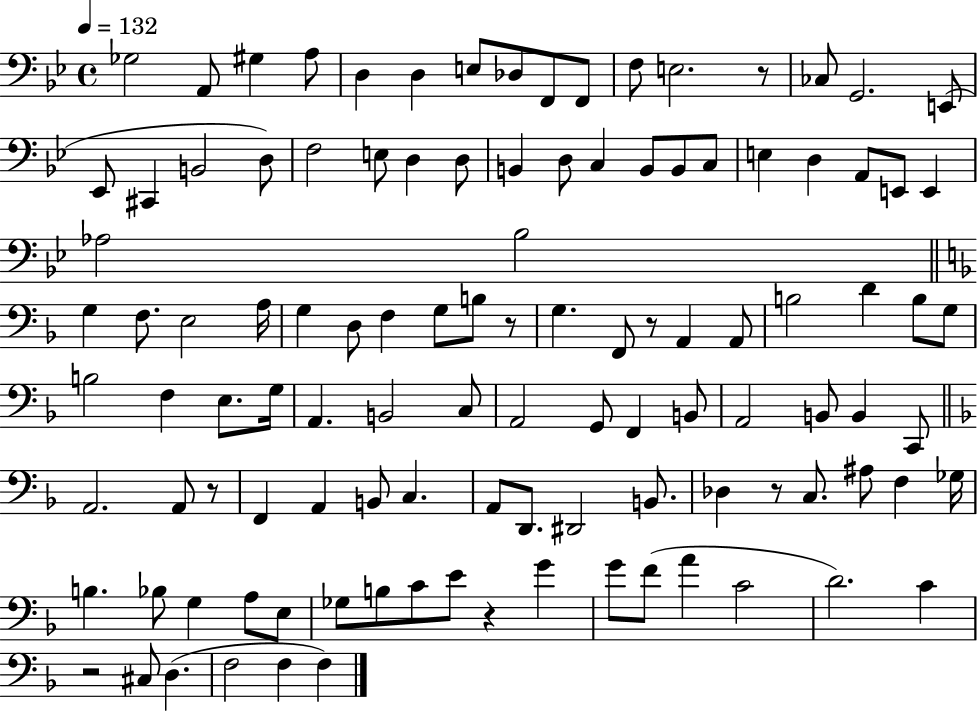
Gb3/h A2/e G#3/q A3/e D3/q D3/q E3/e Db3/e F2/e F2/e F3/e E3/h. R/e Cb3/e G2/h. E2/e Eb2/e C#2/q B2/h D3/e F3/h E3/e D3/q D3/e B2/q D3/e C3/q B2/e B2/e C3/e E3/q D3/q A2/e E2/e E2/q Ab3/h Bb3/h G3/q F3/e. E3/h A3/s G3/q D3/e F3/q G3/e B3/e R/e G3/q. F2/e R/e A2/q A2/e B3/h D4/q B3/e G3/e B3/h F3/q E3/e. G3/s A2/q. B2/h C3/e A2/h G2/e F2/q B2/e A2/h B2/e B2/q C2/e A2/h. A2/e R/e F2/q A2/q B2/e C3/q. A2/e D2/e. D#2/h B2/e. Db3/q R/e C3/e. A#3/e F3/q Gb3/s B3/q. Bb3/e G3/q A3/e E3/e Gb3/e B3/e C4/e E4/e R/q G4/q G4/e F4/e A4/q C4/h D4/h. C4/q R/h C#3/e D3/q. F3/h F3/q F3/q